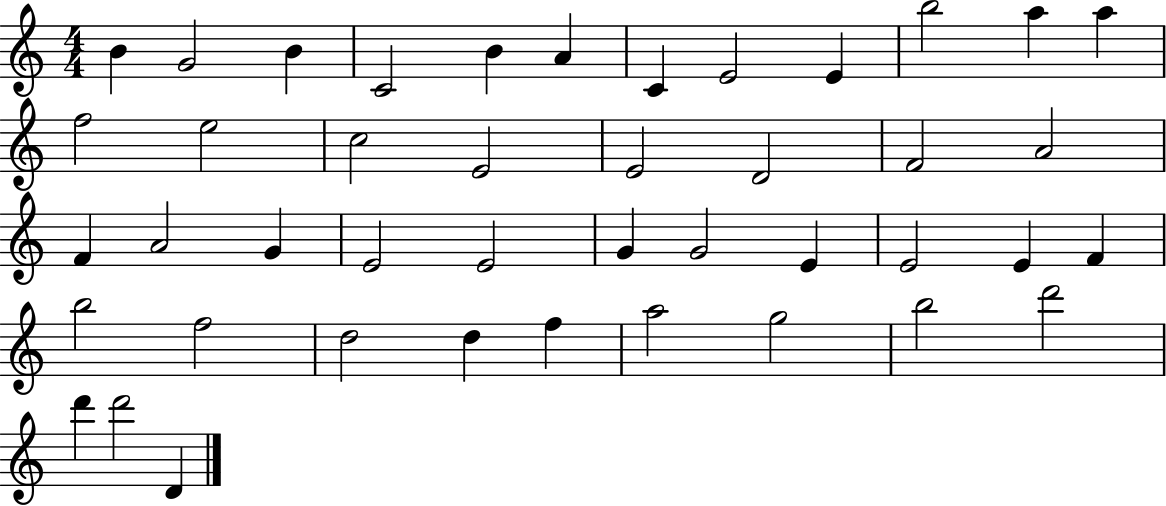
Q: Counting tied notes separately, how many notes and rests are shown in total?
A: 43